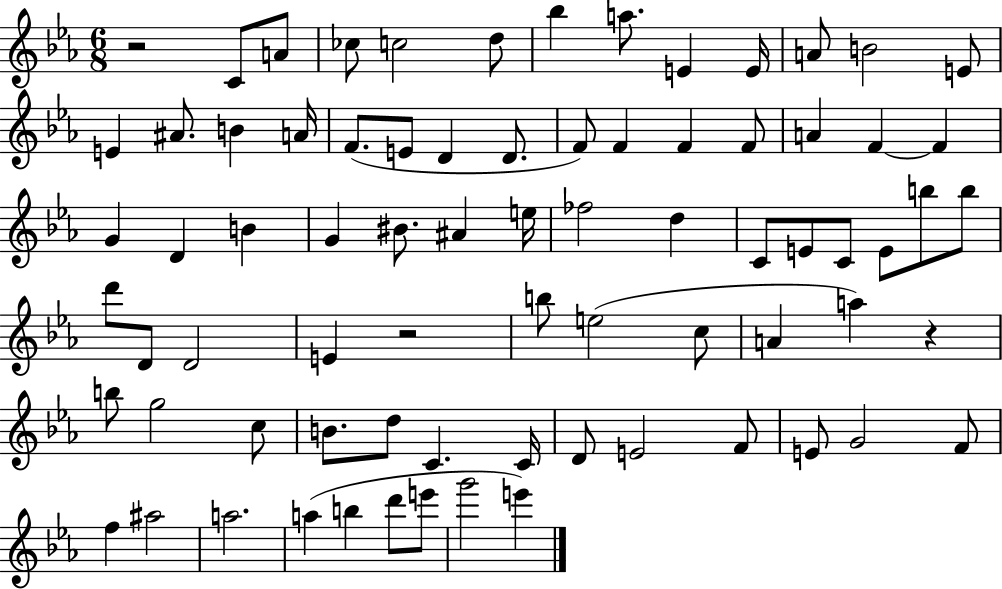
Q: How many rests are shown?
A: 3